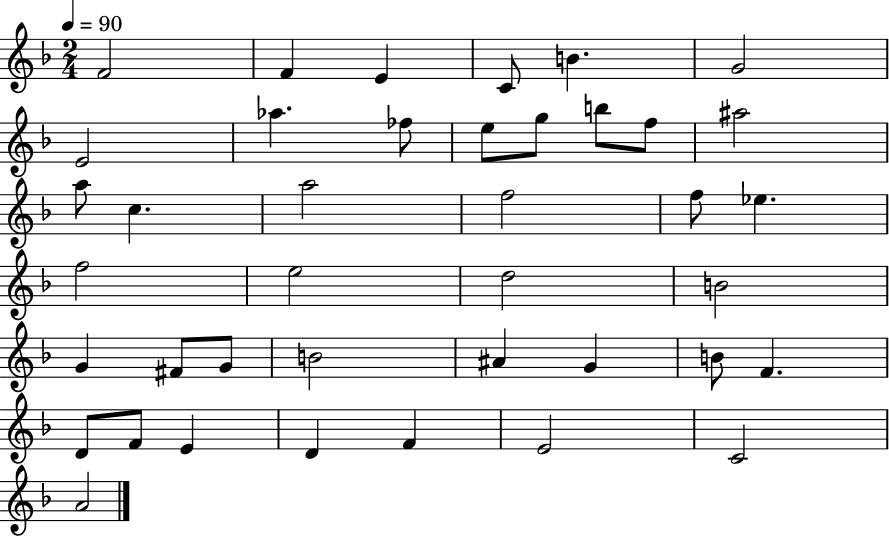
X:1
T:
M:2/4
L:1/8
Q:1/4=90
K:F
F4 | F2 E2 | C =B3 | G4 |
E4 | _a3 _f | e g =b f | ^a4 |
a c3 | a4 | f4 | f _e3 |
f4 | e4 | d4 | =B4 |
G2 ^F G | =B4 | ^A2 G2 | =B F3 |
D F E2 | D2 F2 | E4 | C4 |
A4 |]